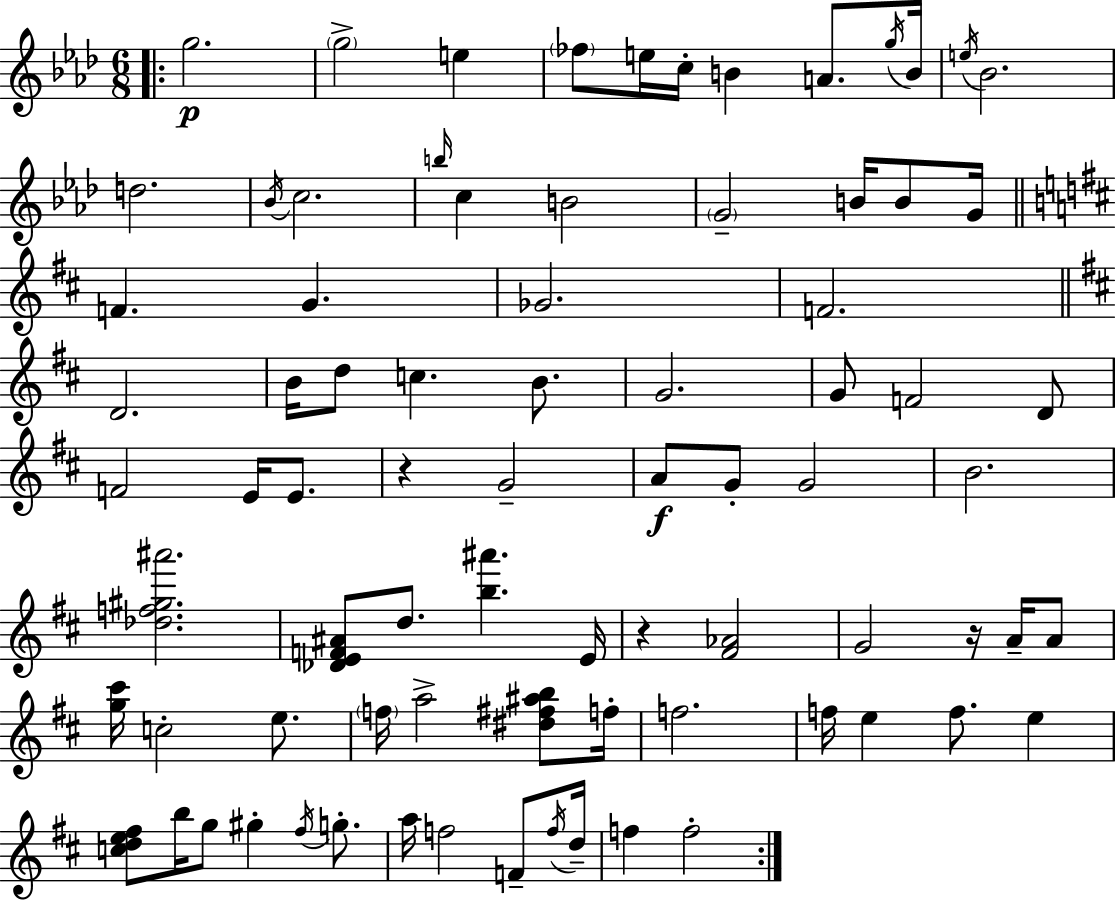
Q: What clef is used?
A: treble